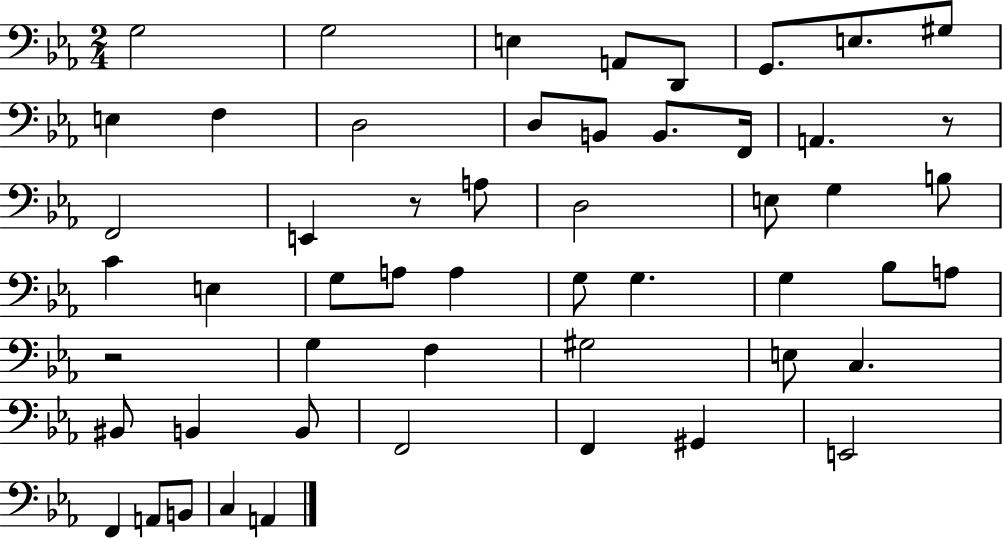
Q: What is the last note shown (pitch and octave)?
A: A2